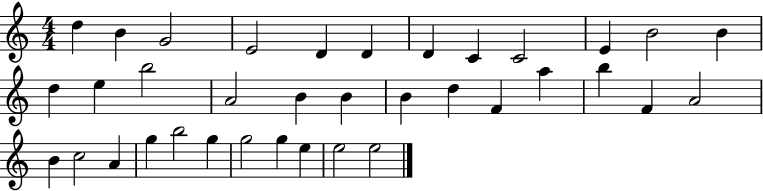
D5/q B4/q G4/h E4/h D4/q D4/q D4/q C4/q C4/h E4/q B4/h B4/q D5/q E5/q B5/h A4/h B4/q B4/q B4/q D5/q F4/q A5/q B5/q F4/q A4/h B4/q C5/h A4/q G5/q B5/h G5/q G5/h G5/q E5/q E5/h E5/h